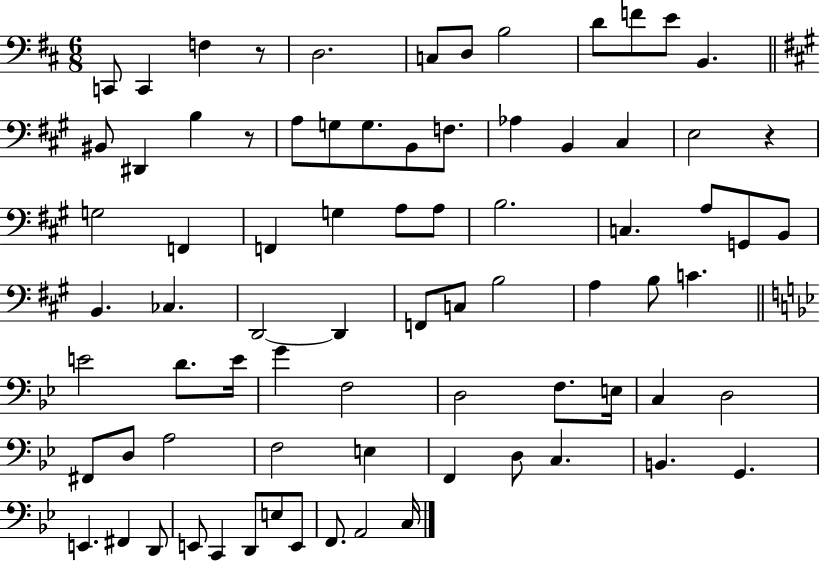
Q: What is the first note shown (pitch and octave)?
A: C2